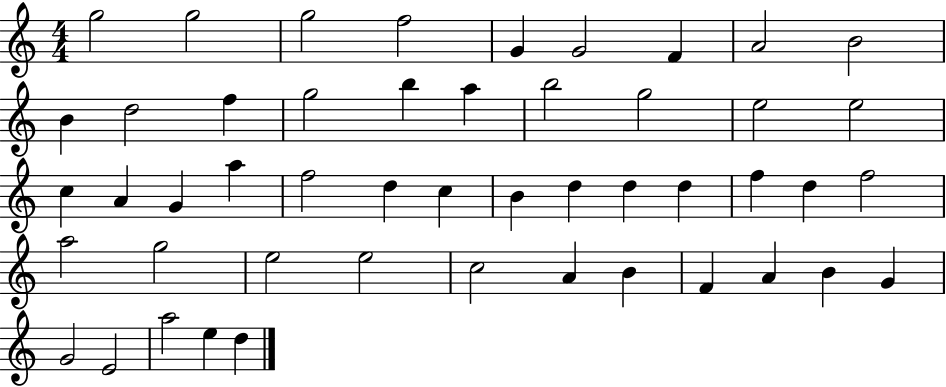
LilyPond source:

{
  \clef treble
  \numericTimeSignature
  \time 4/4
  \key c \major
  g''2 g''2 | g''2 f''2 | g'4 g'2 f'4 | a'2 b'2 | \break b'4 d''2 f''4 | g''2 b''4 a''4 | b''2 g''2 | e''2 e''2 | \break c''4 a'4 g'4 a''4 | f''2 d''4 c''4 | b'4 d''4 d''4 d''4 | f''4 d''4 f''2 | \break a''2 g''2 | e''2 e''2 | c''2 a'4 b'4 | f'4 a'4 b'4 g'4 | \break g'2 e'2 | a''2 e''4 d''4 | \bar "|."
}